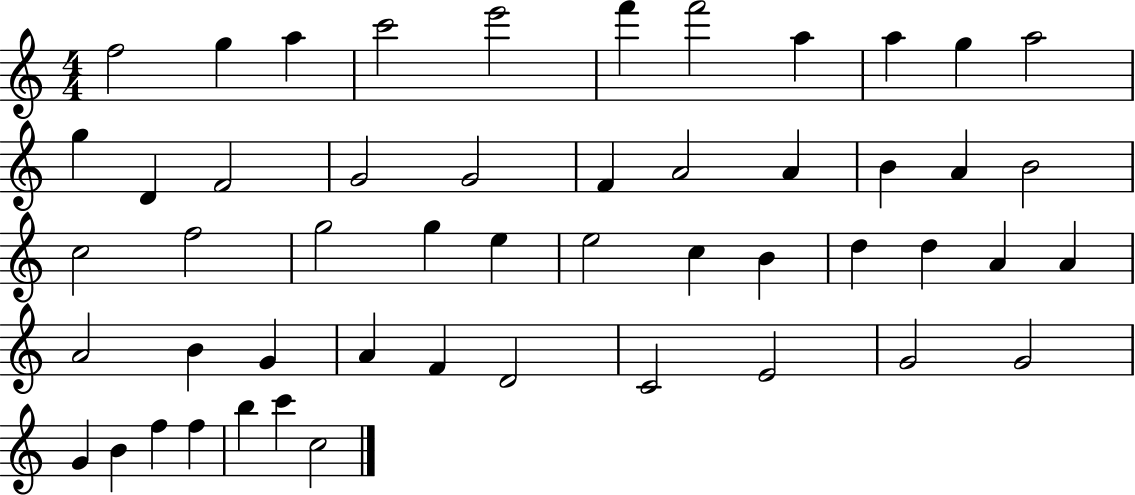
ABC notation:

X:1
T:
M:4/4
L:1/8
K:C
f4 g2 a2 | c'4 e'4 | f'2 f'4 a2 | a2 g2 a4 |
g2 D2 F4 | G4 G4 | F2 A4 A2 | B2 A2 B4 |
c4 f4 | g4 g2 e2 | e4 c2 B2 | d2 d2 A2 A2 |
A4 B2 G2 | A2 F2 D4 | C4 E4 | G4 G4 |
G2 B2 f2 f2 | b2 c'2 c4 |]